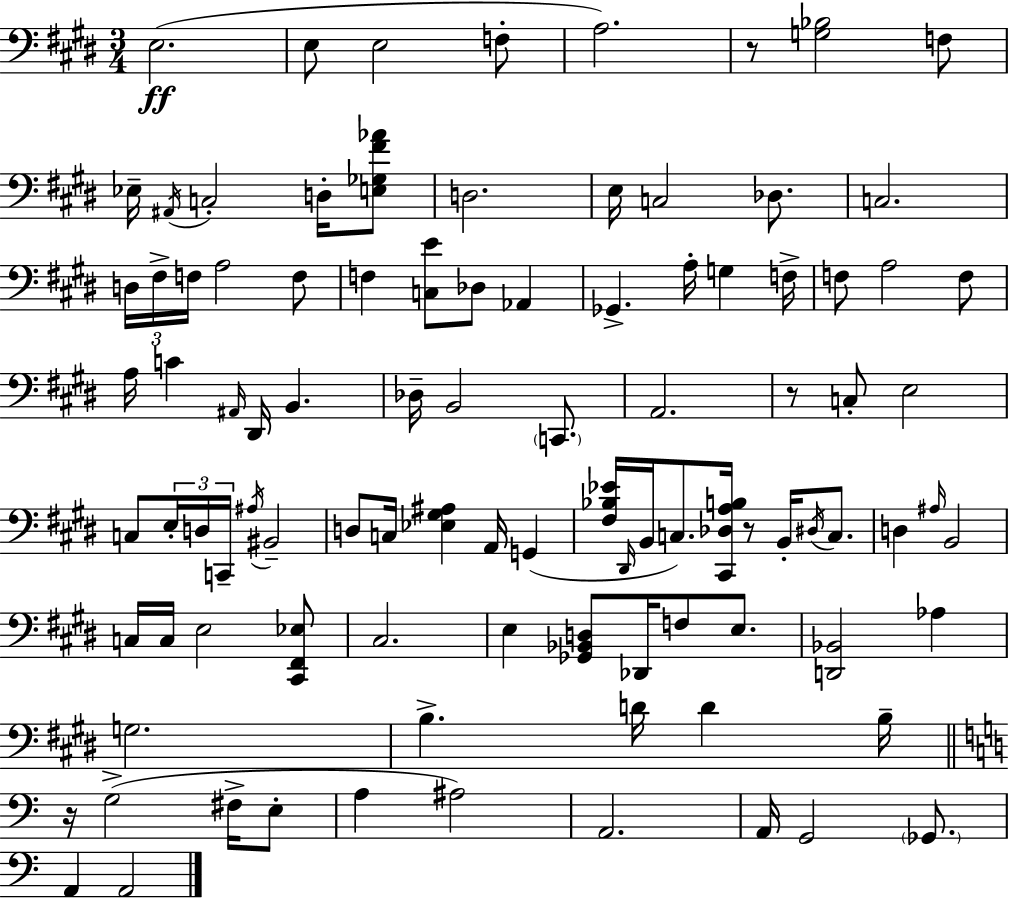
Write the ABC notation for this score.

X:1
T:
M:3/4
L:1/8
K:E clef=bass
(!ff!E,6 | E, E,4 .=F, | A,6) | z [=G,_B,]4 =F, |
!tenuto!_E,/2 {/^A,,/2} .=C,4 .=D,/2 [=E,_G,F_A] | =D,6 | E,/2 =C,4 _D,3/2 | =C,6 |
(3=D,/2 !accent!F,/2 =F,/2 A,4 =F, | =F,2 [=C,E] _D, _A,,2 | !accent!_G,,3 .A,/2 =G,2 !accent!=F,/2 | =F, A,4 =F, |
A,/2 =C2 {^A,,/2} D,,/2 B,,3 | !tenuto!_D,/2 B,,4 =C,,3/2 | A,,6 | z .=C, E,4 |
=C, (3.E,/2 =D,/2 !tenuto!=C,,/2 {/^A,/2} !tenuto!^B,,4 | =D, =C,/2 [_E,G,^A,]2 =A,,/2 (=G,,2 | [F,_B,_E]/2 {D,,/2} =B,,/2 =C,3/2) [^C,,_D,A,=B,]/2 z .=B,,/2 {/^D,/2} =C,3/2 | =D,2 {^A,/2} B,,4 |
=C,/2 =C,/2 E,4 [^C,,F,,_E,] | C,6 | E,2 [_G,,_B,,=D,] _D,,/2 =F, E,3/2 | [=D,,_B,,]4 _A,2 |
=G,6 | !accent!B,3 =D/2 =D2 !tenuto!B,/2 ||
K:Am clef=bass
z/2 (!accent!G,4 !accent!^F,/2 .E, | A,2 ^A,4) | A,,6 | A,,/2 G,,4 _G,,3/2 |
A,,2 A,,4 |]